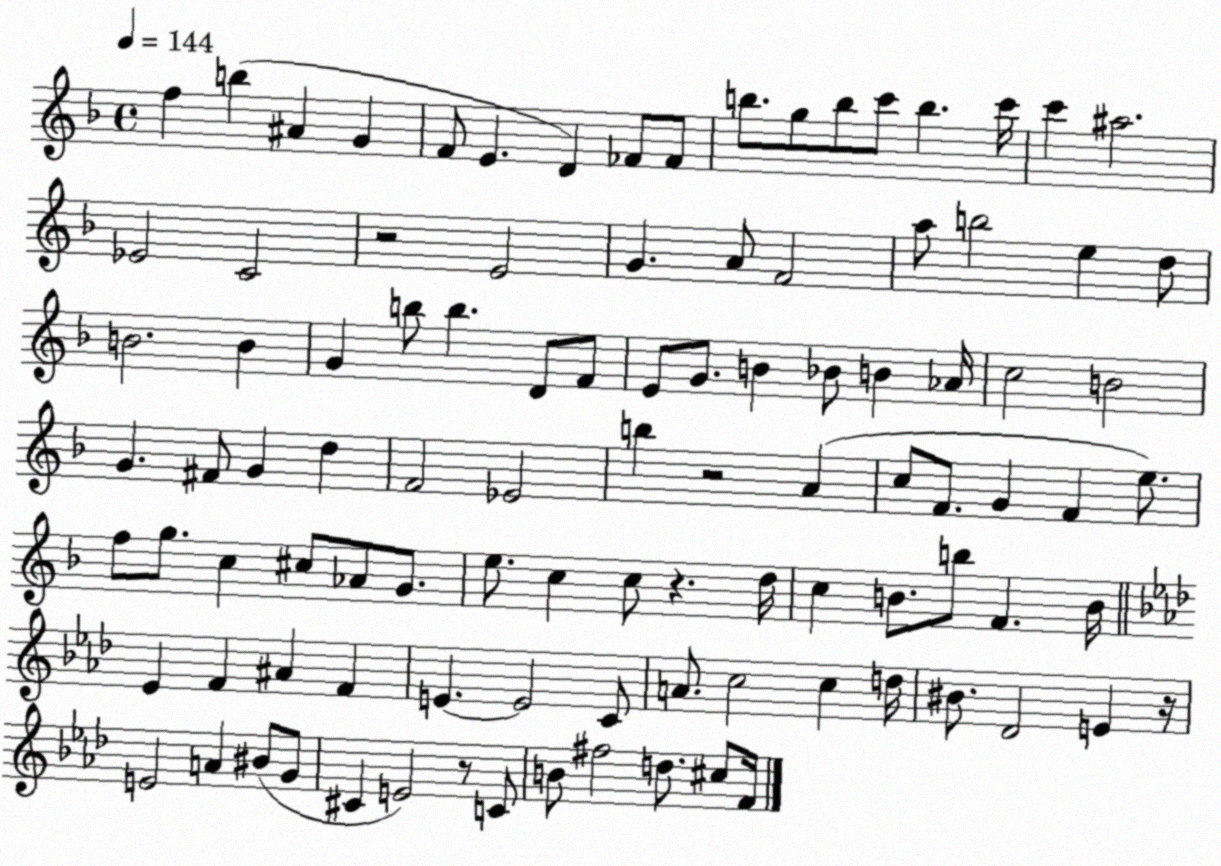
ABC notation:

X:1
T:
M:C
L:1/8
Q:1/4=144
K:F
f2 (=b2 ^A2 G2 | F E3 D2) _F _F | =b3/2 g =b c' =b3 c'/2 | c'2 ^a6 |
_E4 C4 | z4 E4 | G3 A F4 | a =b4 e2 d |
=B6 =B2 | G2 =b =b3 D F | E G3/2 =B2 _B =B2 _A/2 | c4 =B4 |
G3 ^F G2 d2 | F4 _E4 | =b2 z4 (A2 | c F3/2 G2 F2 e3/2) |
f g3/2 c2 ^c _A G3/2 | e3/2 c2 c z3 d/2 | c2 =B3/2 =b F3 =B/2 ||
K:Ab
E2 F2 ^A2 F2 | =E3- =E4 C | =A3/2 c4 c2 =d/2 | ^B3/2 D4 =E2 z/2 |
=E4 =A2 (^B G | ^C2 =E4) z =C | =B ^f4 =d3/2 ^c =F/2 |]